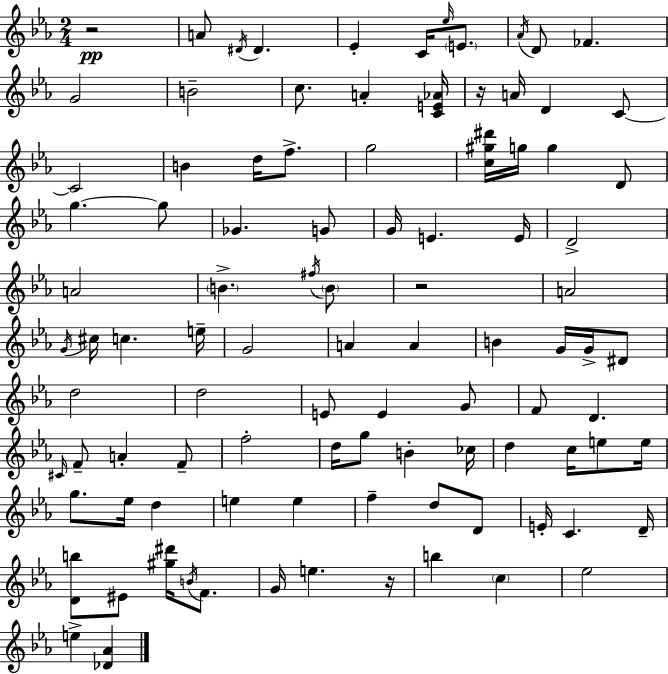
{
  \clef treble
  \numericTimeSignature
  \time 2/4
  \key c \minor
  r2\pp | a'8 \acciaccatura { dis'16 } dis'4. | ees'4-. c'16 \grace { ees''16 } \parenthesize e'8. | \acciaccatura { aes'16 } d'8 fes'4. | \break g'2 | b'2-- | c''8. a'4-. <c' e' aes'>16 | r16 a'16 d'4 c'8~ | \break c'2 | b'4 d''16 f''8.-> | g''2 | <c'' gis'' dis'''>16 g''16 g''4 d'8 | \break g''4.~ g''8 | ges'4. g'8 | g'16 e'4. e'16 | d'2-> | \break a'2 | \parenthesize b'4.-> \acciaccatura { fis''16 } \parenthesize b'8 | r2 | a'2 | \break \acciaccatura { g'16 } cis''16 c''4. e''16-- | g'2 | a'4 a'4 | b'4 g'16 g'16-> dis'8 | \break d''2 | d''2 | e'8 e'4 g'8 | f'8 d'4. | \break \grace { cis'16 } f'8-- a'4-. f'8-- | f''2-. | d''16 g''8 b'4-. ces''16 | d''4 c''16 e''8 e''16 | \break g''8. ees''16 d''4 | e''4 e''4 | f''4-- d''8 d'8 | e'16-. c'4. d'16-- | \break <d' b''>8 eis'8 <gis'' dis'''>16 \acciaccatura { b'16 } f'8. | g'16 e''4. r16 | b''4 \parenthesize c''4 | ees''2 | \break e''4-> <des' aes'>4 | \bar "|."
}